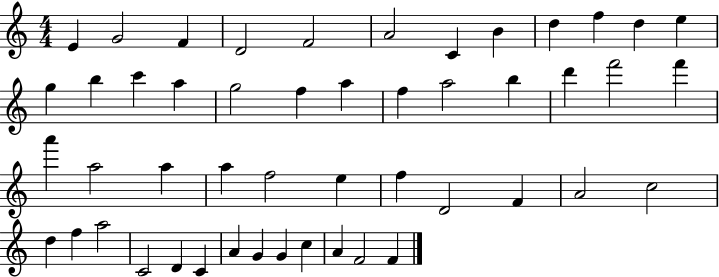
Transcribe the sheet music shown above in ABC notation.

X:1
T:
M:4/4
L:1/8
K:C
E2 G4 F2 | D4 F4 | A4 C2 B2 | d2 f2 d2 e2 |
g2 b2 c'2 a2 | g4 f2 a2 | f2 a4 b2 | d'2 f'4 f'2 |
a'2 a4 a2 | a2 f4 e2 | f2 D4 F2 | A4 c4 |
d2 f2 a4 | C4 D2 C2 | A2 G2 G2 c2 | A2 F4 F2 |]